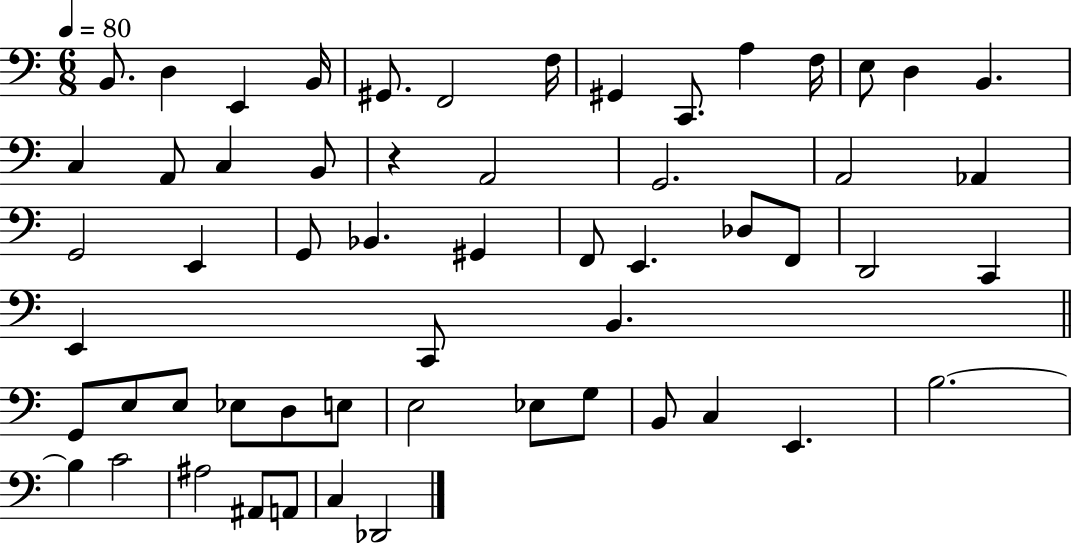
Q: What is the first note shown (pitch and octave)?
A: B2